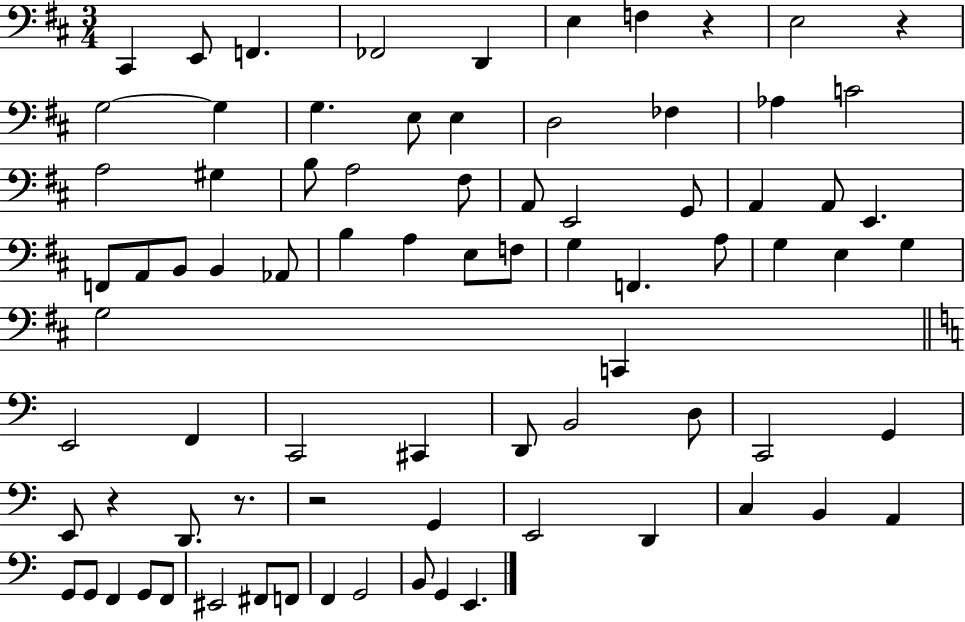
X:1
T:
M:3/4
L:1/8
K:D clef=bass
C,,2 E,, =F,,3 | _F,,4 D,,2 | E,2 =F,2 z2 | E,4 z2 |
G,4- G,2 | G,3 E, E,2 | D,4 _F,2 | _A,2 =C4 |
A,4 ^G,2 | B, A,4 F, | A,, E,,4 G,, | A,,2 A,, E,,3 |
=F,, A,, B,, B,,2 _A,, | B,2 A,2 E, =F, | G,2 =F,,3 A, | G,2 E,2 G,2 |
G,4 =C,,2 ||
K:Am clef=bass
E,,4 F,,2 | C,,4 ^C,,2 | D,, B,,4 D, | C,,4 G,,2 |
E,, z2 D,,3/2 z3/2 | z4 G,,2 | E,,4 D,,2 | C,2 B,,2 A,,2 |
G,, G,, F,,2 G,, F,, | ^E,,4 ^F,, =F,, | F,,2 G,,4 | B,, G,,2 E,,3 |]